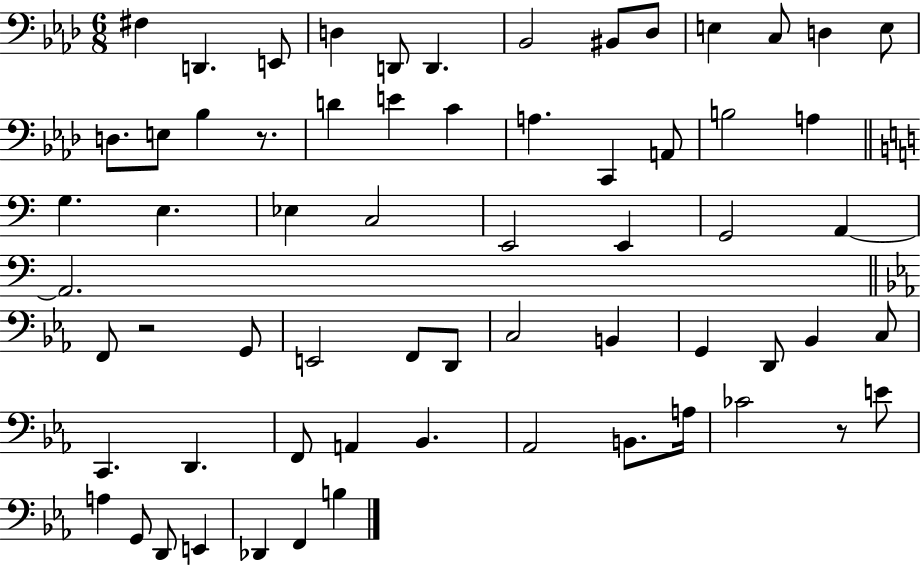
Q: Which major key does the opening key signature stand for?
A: Ab major